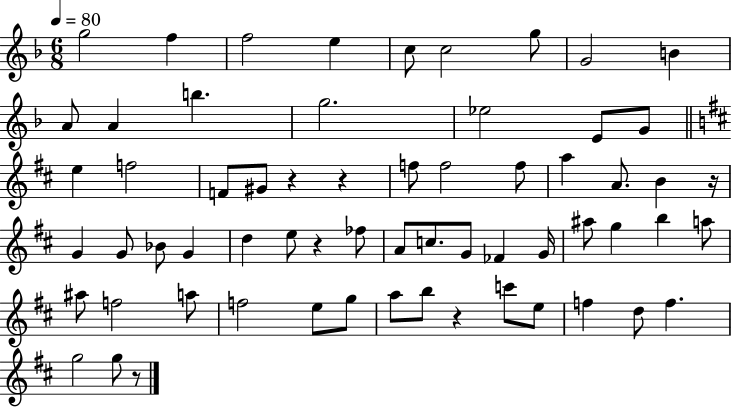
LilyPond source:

{
  \clef treble
  \numericTimeSignature
  \time 6/8
  \key f \major
  \tempo 4 = 80
  g''2 f''4 | f''2 e''4 | c''8 c''2 g''8 | g'2 b'4 | \break a'8 a'4 b''4. | g''2. | ees''2 e'8 g'8 | \bar "||" \break \key b \minor e''4 f''2 | f'8 gis'8 r4 r4 | f''8 f''2 f''8 | a''4 a'8. b'4 r16 | \break g'4 g'8 bes'8 g'4 | d''4 e''8 r4 fes''8 | a'8 c''8. g'8 fes'4 g'16 | ais''8 g''4 b''4 a''8 | \break ais''8 f''2 a''8 | f''2 e''8 g''8 | a''8 b''8 r4 c'''8 e''8 | f''4 d''8 f''4. | \break g''2 g''8 r8 | \bar "|."
}